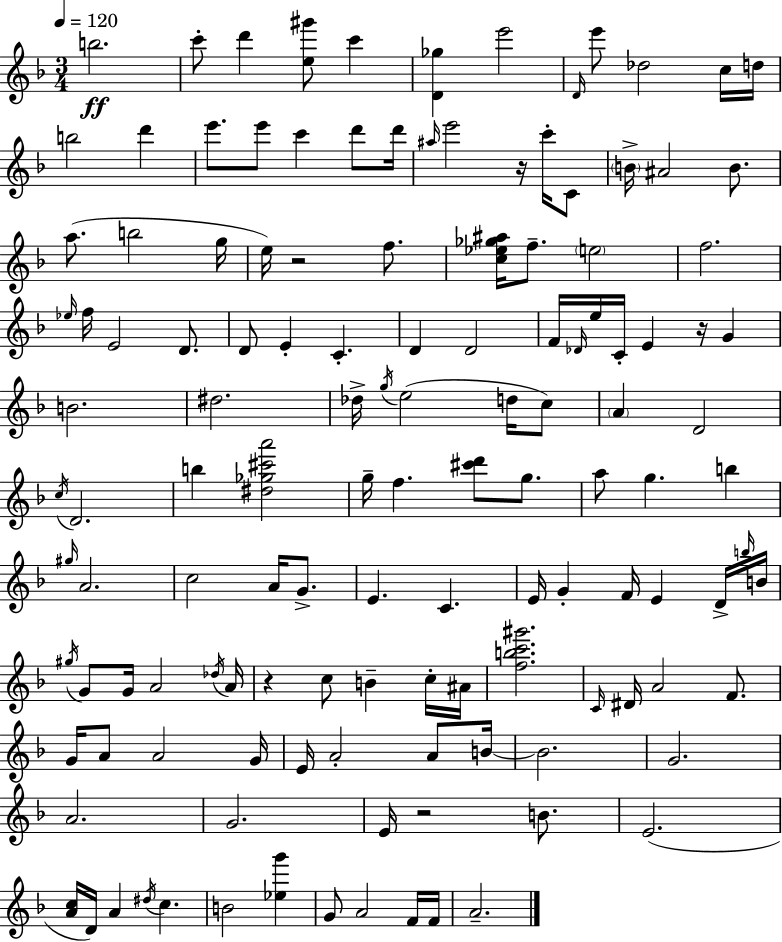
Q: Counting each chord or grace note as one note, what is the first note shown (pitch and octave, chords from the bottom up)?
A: B5